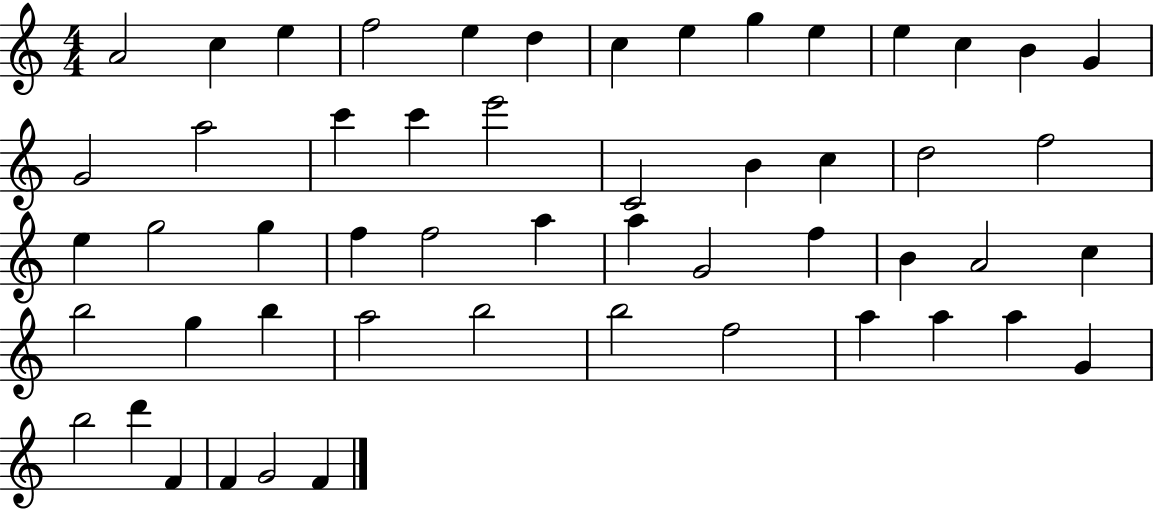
A4/h C5/q E5/q F5/h E5/q D5/q C5/q E5/q G5/q E5/q E5/q C5/q B4/q G4/q G4/h A5/h C6/q C6/q E6/h C4/h B4/q C5/q D5/h F5/h E5/q G5/h G5/q F5/q F5/h A5/q A5/q G4/h F5/q B4/q A4/h C5/q B5/h G5/q B5/q A5/h B5/h B5/h F5/h A5/q A5/q A5/q G4/q B5/h D6/q F4/q F4/q G4/h F4/q